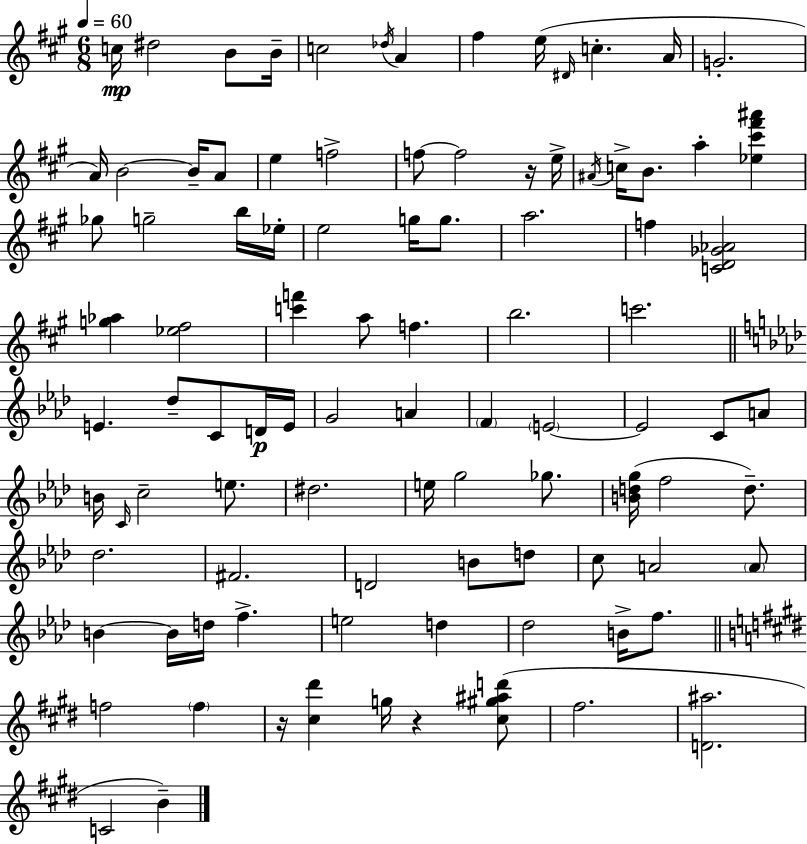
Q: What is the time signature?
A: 6/8